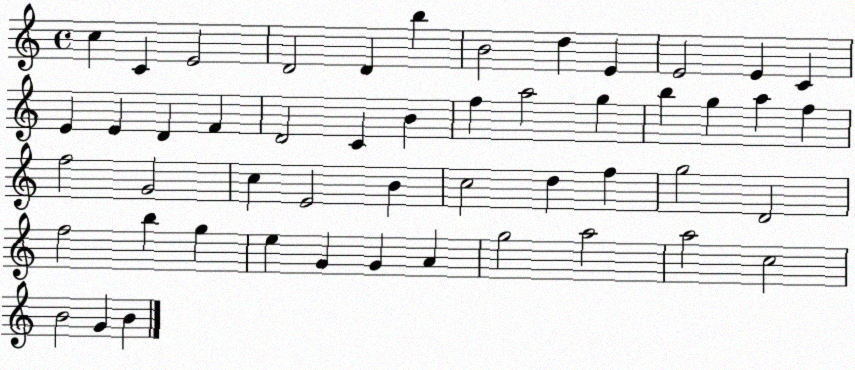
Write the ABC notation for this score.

X:1
T:
M:C
L:1/8
K:C
c2 C2 E4 | D4 D2 b2 | B4 d2 E2 | E4 E2 C2 |
E2 E2 D2 F2 | D4 C2 B2 | f2 a4 g2 | b2 g2 a2 f2 |
f4 G4 | c2 E4 B2 | c4 d2 f2 | g4 D4 |
f4 b2 g2 | e2 G2 G2 A2 | g4 a4 | a4 c4 |
B4 G2 B2 |]